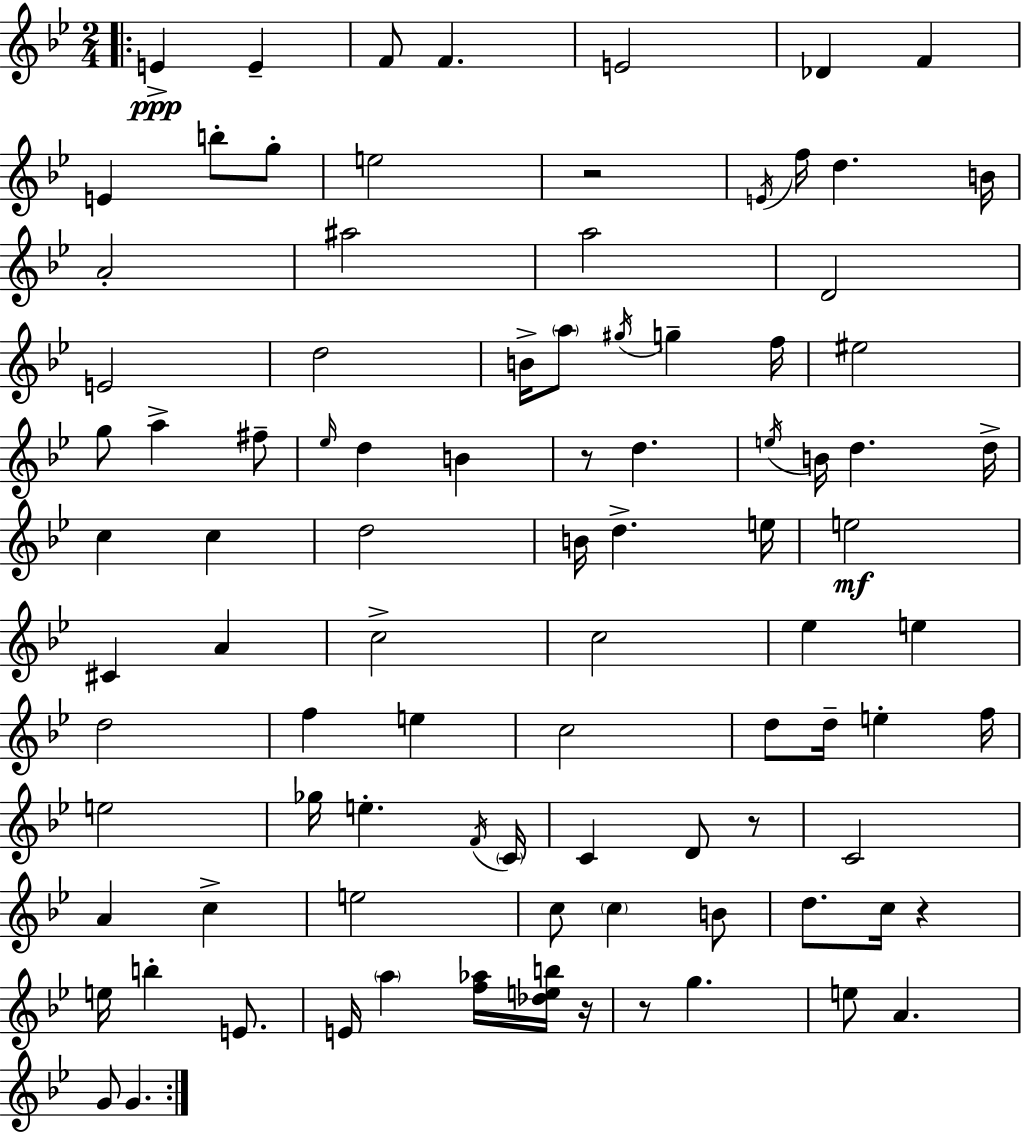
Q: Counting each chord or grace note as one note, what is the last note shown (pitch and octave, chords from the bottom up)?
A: G4